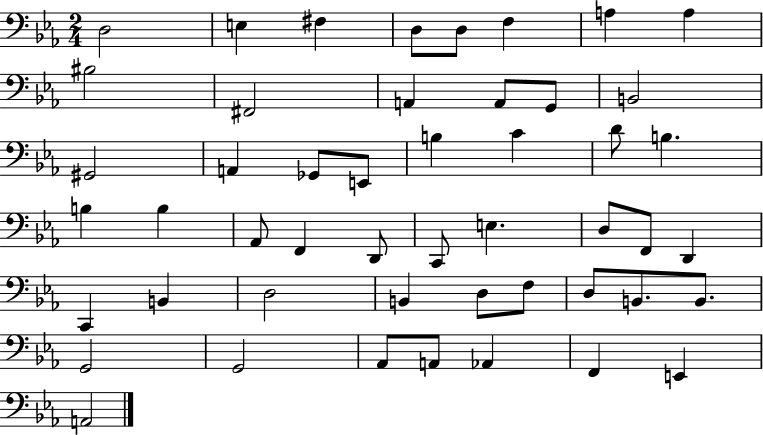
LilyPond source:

{
  \clef bass
  \numericTimeSignature
  \time 2/4
  \key ees \major
  d2 | e4 fis4 | d8 d8 f4 | a4 a4 | \break bis2 | fis,2 | a,4 a,8 g,8 | b,2 | \break gis,2 | a,4 ges,8 e,8 | b4 c'4 | d'8 b4. | \break b4 b4 | aes,8 f,4 d,8 | c,8 e4. | d8 f,8 d,4 | \break c,4 b,4 | d2 | b,4 d8 f8 | d8 b,8. b,8. | \break g,2 | g,2 | aes,8 a,8 aes,4 | f,4 e,4 | \break a,2 | \bar "|."
}